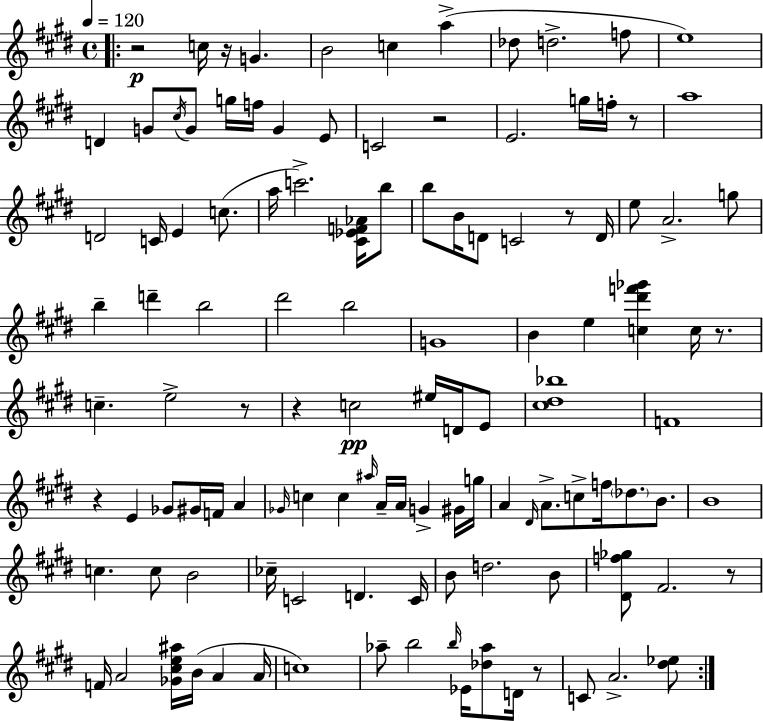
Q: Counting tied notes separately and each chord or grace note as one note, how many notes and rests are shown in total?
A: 117